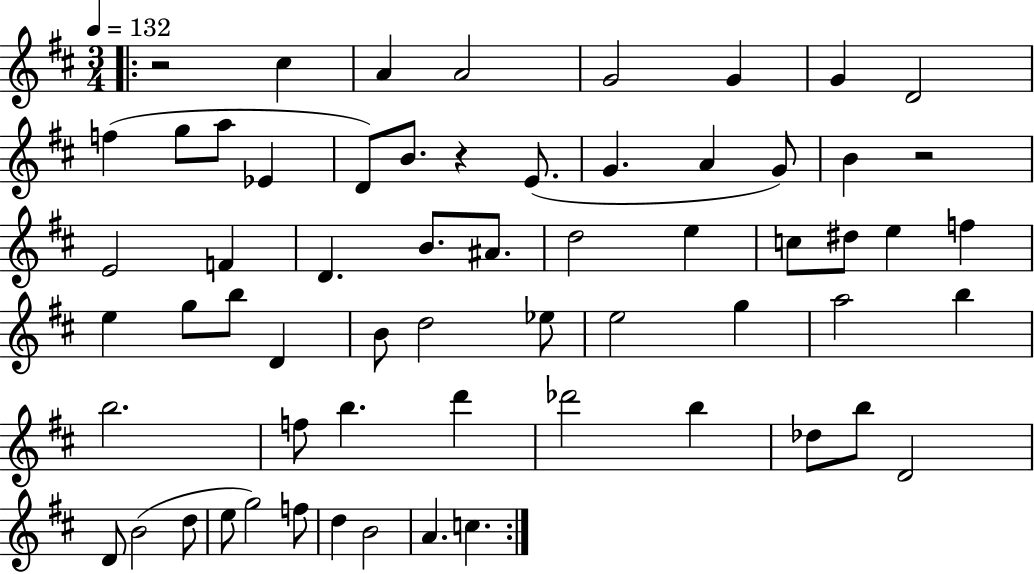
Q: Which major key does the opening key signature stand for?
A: D major